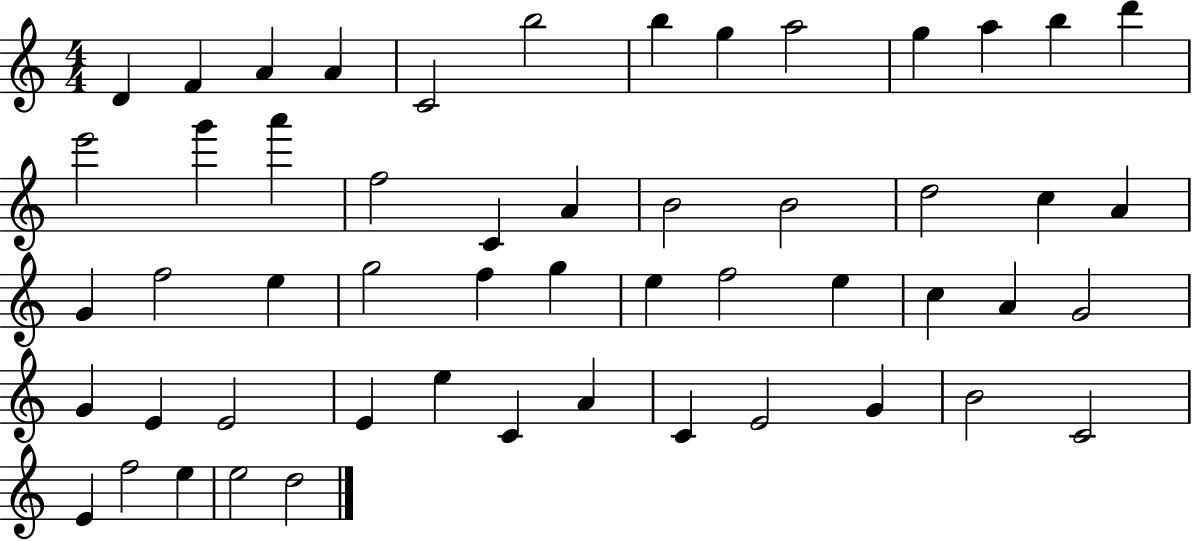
X:1
T:
M:4/4
L:1/8
K:C
D2 F2 A2 A2 | C4 b4 | b2 g2 a4 | g2 a2 b2 d'2 |
e'4 g'2 a'2 | f4 C2 A2 | B4 B4 | d4 c2 A2 |
G2 f4 e2 | g4 f2 g2 | e2 f4 e2 | c2 A2 G4 |
G2 E2 E4 | E2 e2 C2 A2 | C2 E4 G2 | B4 C4 |
E2 f4 e2 | e4 d4 |]